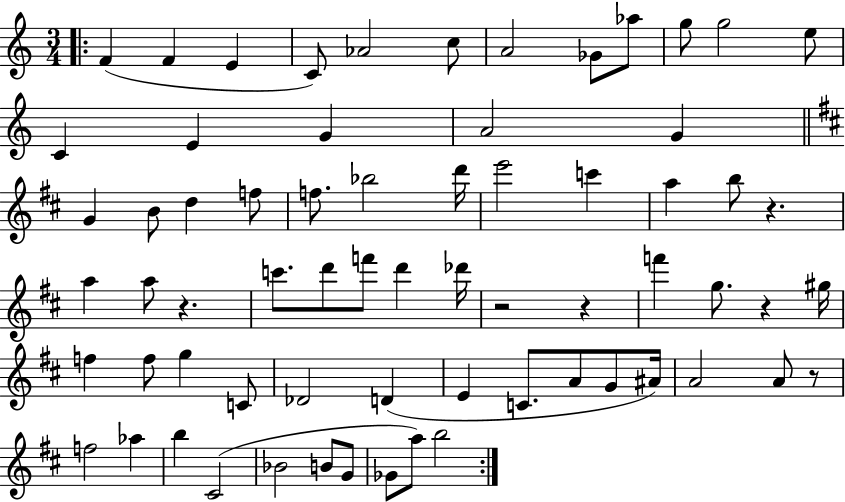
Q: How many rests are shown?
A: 6